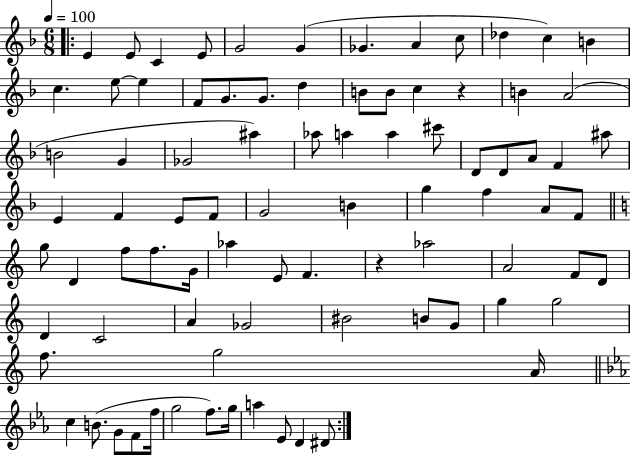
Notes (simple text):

E4/q E4/e C4/q E4/e G4/h G4/q Gb4/q. A4/q C5/e Db5/q C5/q B4/q C5/q. E5/e E5/q F4/e G4/e. G4/e. D5/q B4/e B4/e C5/q R/q B4/q A4/h B4/h G4/q Gb4/h A#5/q Ab5/e A5/q A5/q C#6/e D4/e D4/e A4/e F4/q A#5/e E4/q F4/q E4/e F4/e G4/h B4/q G5/q F5/q A4/e F4/e G5/e D4/q F5/e F5/e. G4/s Ab5/q E4/e F4/q. R/q Ab5/h A4/h F4/e D4/e D4/q C4/h A4/q Gb4/h B#4/h B4/e G4/e G5/q G5/h F5/e. G5/h A4/s C5/q B4/e. G4/e F4/e F5/s G5/h F5/e. G5/s A5/q Eb4/e D4/q D#4/e